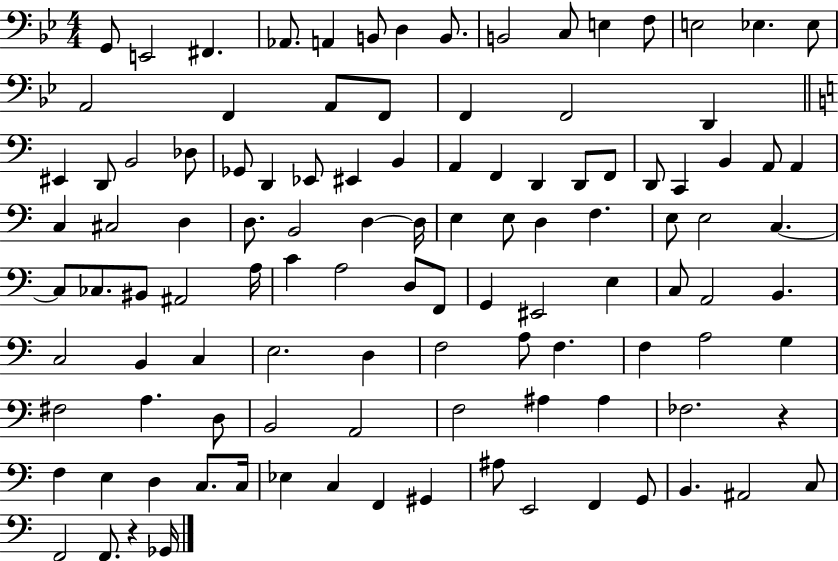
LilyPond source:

{
  \clef bass
  \numericTimeSignature
  \time 4/4
  \key bes \major
  g,8 e,2 fis,4. | aes,8. a,4 b,8 d4 b,8. | b,2 c8 e4 f8 | e2 ees4. ees8 | \break a,2 f,4 a,8 f,8 | f,4 f,2 d,4 | \bar "||" \break \key c \major eis,4 d,8 b,2 des8 | ges,8 d,4 ees,8 eis,4 b,4 | a,4 f,4 d,4 d,8 f,8 | d,8 c,4 b,4 a,8 a,4 | \break c4 cis2 d4 | d8. b,2 d4~ d16 | e4 e8 d4 f4. | e8 e2 c4.~ | \break c8 ces8. bis,8 ais,2 a16 | c'4 a2 d8 f,8 | g,4 eis,2 e4 | c8 a,2 b,4. | \break c2 b,4 c4 | e2. d4 | f2 a8 f4. | f4 a2 g4 | \break fis2 a4. d8 | b,2 a,2 | f2 ais4 ais4 | fes2. r4 | \break f4 e4 d4 c8. c16 | ees4 c4 f,4 gis,4 | ais8 e,2 f,4 g,8 | b,4. ais,2 c8 | \break f,2 f,8. r4 ges,16 | \bar "|."
}